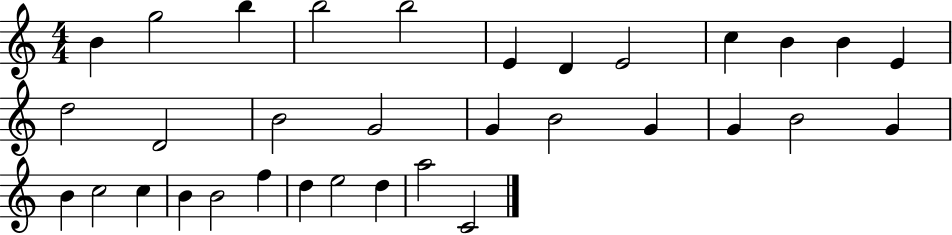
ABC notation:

X:1
T:
M:4/4
L:1/8
K:C
B2 g4 b2 | b4 b4 | E2 D2 E4 | c2 B2 B2 E2 |
d4 D4 | B4 G4 | G2 B4 G2 | G2 B4 G2 |
B2 c4 c2 | B2 B4 f2 | d2 e4 d2 | a4 C4 |]